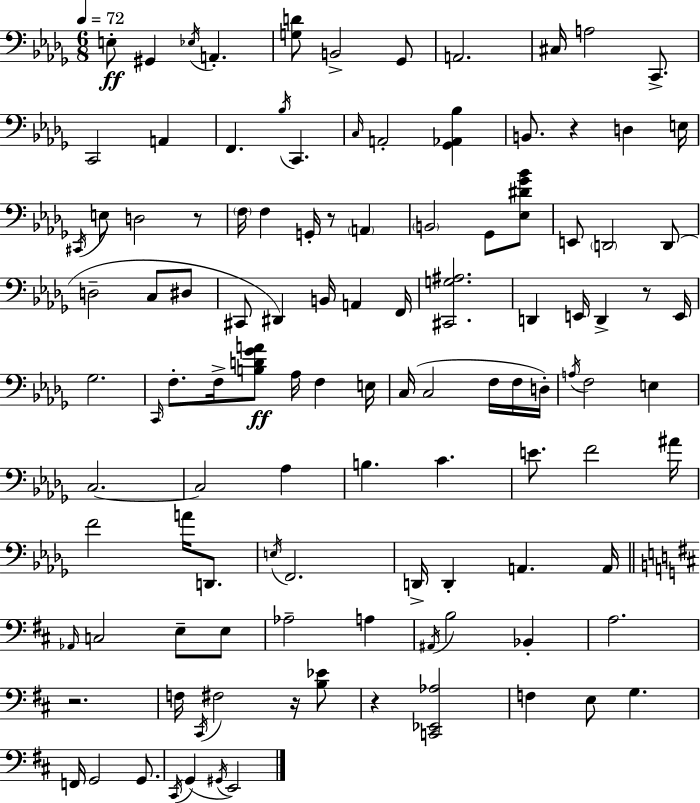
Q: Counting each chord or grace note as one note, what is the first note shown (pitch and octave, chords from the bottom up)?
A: E3